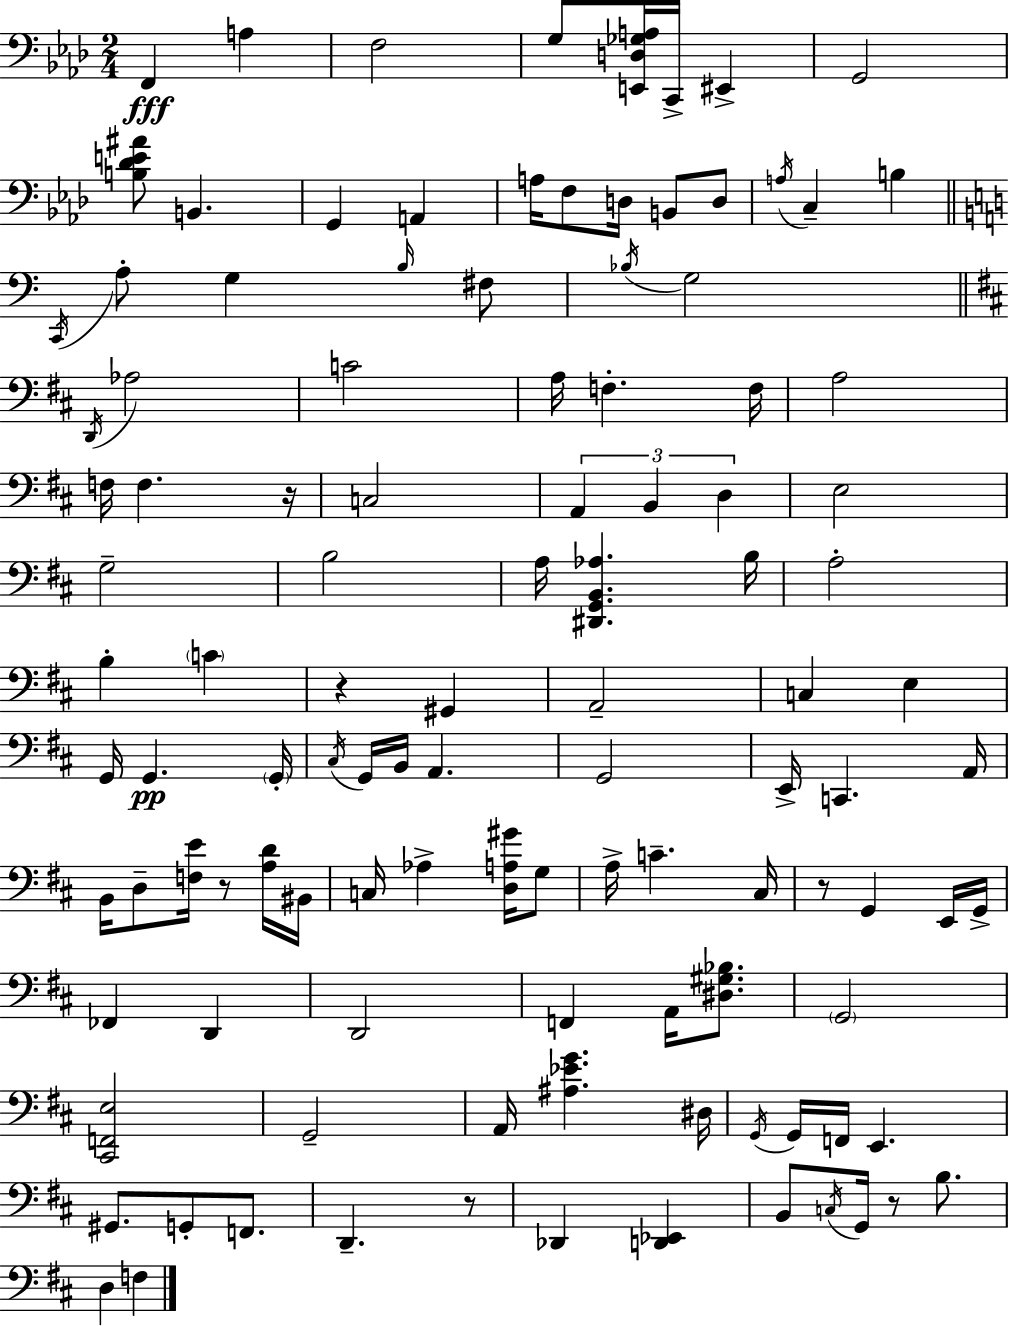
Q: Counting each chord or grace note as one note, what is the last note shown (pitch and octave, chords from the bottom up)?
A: F3